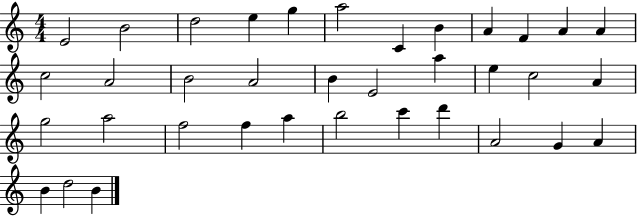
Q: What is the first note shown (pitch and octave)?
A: E4